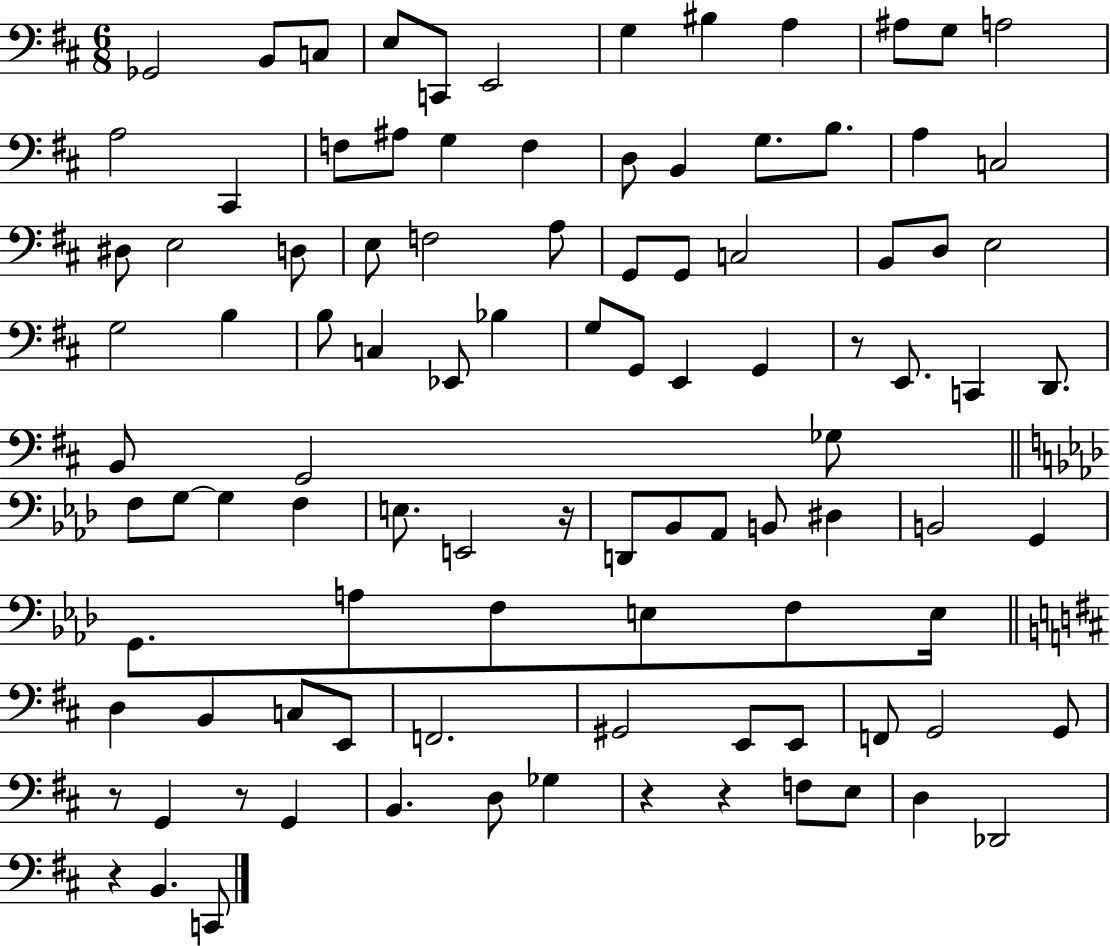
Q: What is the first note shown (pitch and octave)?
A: Gb2